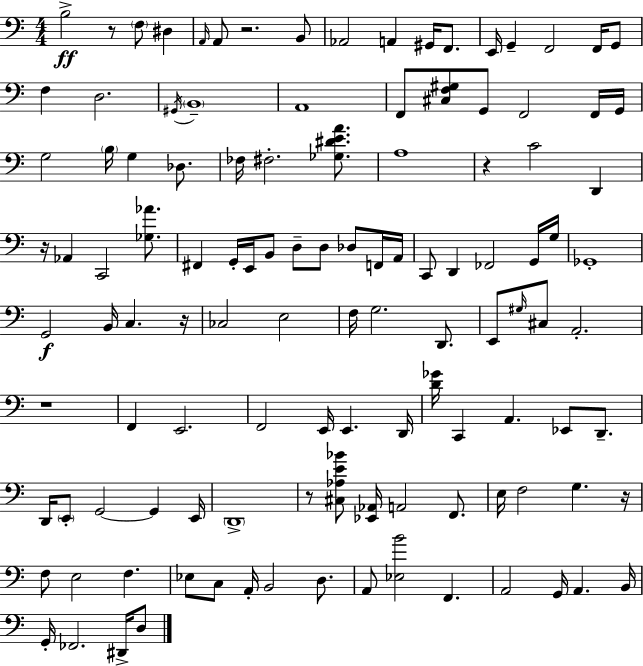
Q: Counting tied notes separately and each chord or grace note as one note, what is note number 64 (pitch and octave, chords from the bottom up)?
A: G#3